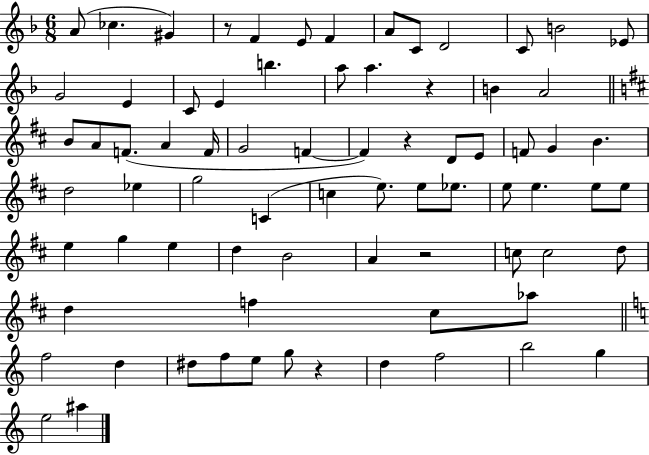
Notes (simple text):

A4/e Cb5/q. G#4/q R/e F4/q E4/e F4/q A4/e C4/e D4/h C4/e B4/h Eb4/e G4/h E4/q C4/e E4/q B5/q. A5/e A5/q. R/q B4/q A4/h B4/e A4/e F4/e. A4/q F4/s G4/h F4/q F4/q R/q D4/e E4/e F4/e G4/q B4/q. D5/h Eb5/q G5/h C4/q C5/q E5/e. E5/e Eb5/e. E5/e E5/q. E5/e E5/e E5/q G5/q E5/q D5/q B4/h A4/q R/h C5/e C5/h D5/e D5/q F5/q C#5/e Ab5/e F5/h D5/q D#5/e F5/e E5/e G5/e R/q D5/q F5/h B5/h G5/q E5/h A#5/q